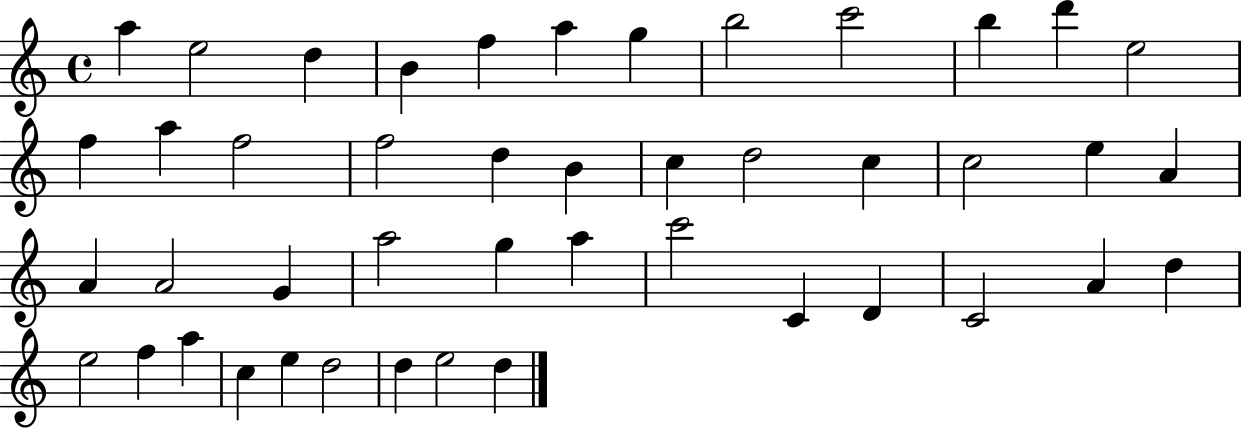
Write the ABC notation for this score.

X:1
T:
M:C
L:1/8
K:C
a2 e4 d2 | B2 f2 a2 g2 | b4 c'4 | b2 d'2 e4 |
f2 a2 f4 | f4 d2 B2 | c2 d4 c2 | c4 e2 A2 |
A2 A4 G2 | a4 g2 a2 | c'4 C2 D2 | C4 A2 d2 |
e4 f2 a2 | c2 e2 d4 | d2 e4 d2 |]